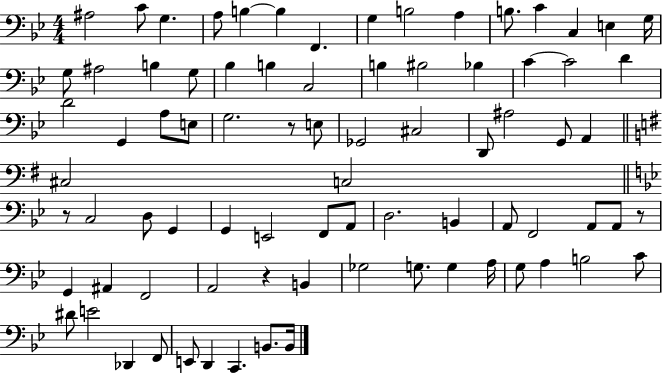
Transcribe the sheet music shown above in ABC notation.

X:1
T:
M:4/4
L:1/8
K:Bb clef=bass
^A,4 C G,3 | A, =B,2- =B,2 F,,3 | G,2 =B,4 A,2 | =B,3/2 C2 C,2 =E,2 G,/2 |
G, ^A,4 =B,2 G, | B,2 =B,2 C,4 | =B,2 ^B,4 _B,2 | C2- C4 D2 |
D4 G,,2 A, =E, | G,6 z =E, | _G,,4 ^C,4 | D,, ^A,4 G,, =A,,2 ||
K:G clef=bass
^C,4 =C,4 ||
K:Gm clef=bass
z C,4 D, G,,2 | G,,2 =E,,4 F,, A,, | D,6 =B,,2 | A,, F,,4 A,, A,, z |
G,,2 ^A,,2 F,,4 | A,,4 z2 =B,,2 | _G,4 =G,3/2 =G,2 A,/2 | G, A,2 =B,4 C |
^D =E4 _D,,2 F,, | =E,, D,,2 C,,3 =B,,3/2 =B,,/2 |]